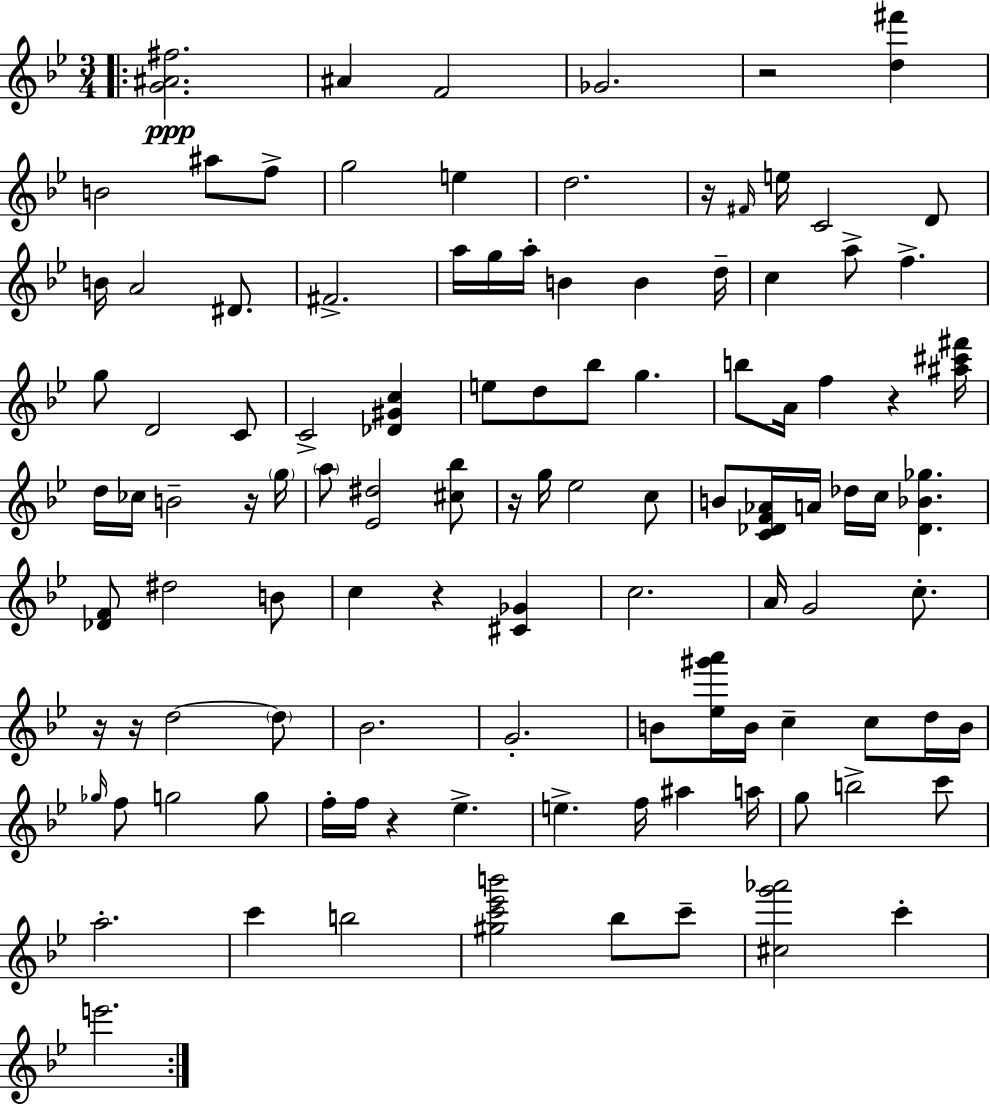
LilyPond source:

{
  \clef treble
  \numericTimeSignature
  \time 3/4
  \key g \minor
  \repeat volta 2 { \bar ".|:" <g' ais' fis''>2.\ppp | ais'4 f'2 | ges'2. | r2 <d'' fis'''>4 | \break b'2 ais''8 f''8-> | g''2 e''4 | d''2. | r16 \grace { fis'16 } e''16 c'2 d'8 | \break b'16 a'2 dis'8. | fis'2.-> | a''16 g''16 a''16-. b'4 b'4 d''16-- | c''4 a''8-> f''4.-> | \break g''8 d'2 c'8 | c'2-> <des' gis' c''>4 | e''8 d''8 bes''8 g''4. | b''8 a'16 f''4 r4 <ais'' cis''' fis'''>16 | \break d''16 ces''16 b'2-- r16 \parenthesize g''16 | \parenthesize a''8 <ees' dis''>2 <cis'' bes''>8 | r16 g''16 ees''2 c''8 | b'8 <c' des' f' aes'>16 a'16 des''16 c''16 <des' bes' ges''>4. | \break <des' f'>8 dis''2 b'8 | c''4 r4 <cis' ges'>4 | c''2. | a'16 g'2 c''8.-. | \break r16 r16 d''2~ \parenthesize d''8 | bes'2. | g'2.-. | b'8 <ees'' gis''' a'''>16 b'16 c''4-- c''8 d''16 b'16 | \break \grace { ges''16 } f''8 g''2 g''8 | f''16-. f''16 r4 ees''4.-> | e''4.-> f''16 ais''4 a''16 | g''8 b''2-> c'''8 | \break a''2.-. | c'''4 b''2 | <gis'' c''' ees''' b'''>2 bes''8 c'''8-- | <cis'' g''' aes'''>2 c'''4-. | \break e'''2. | }
}